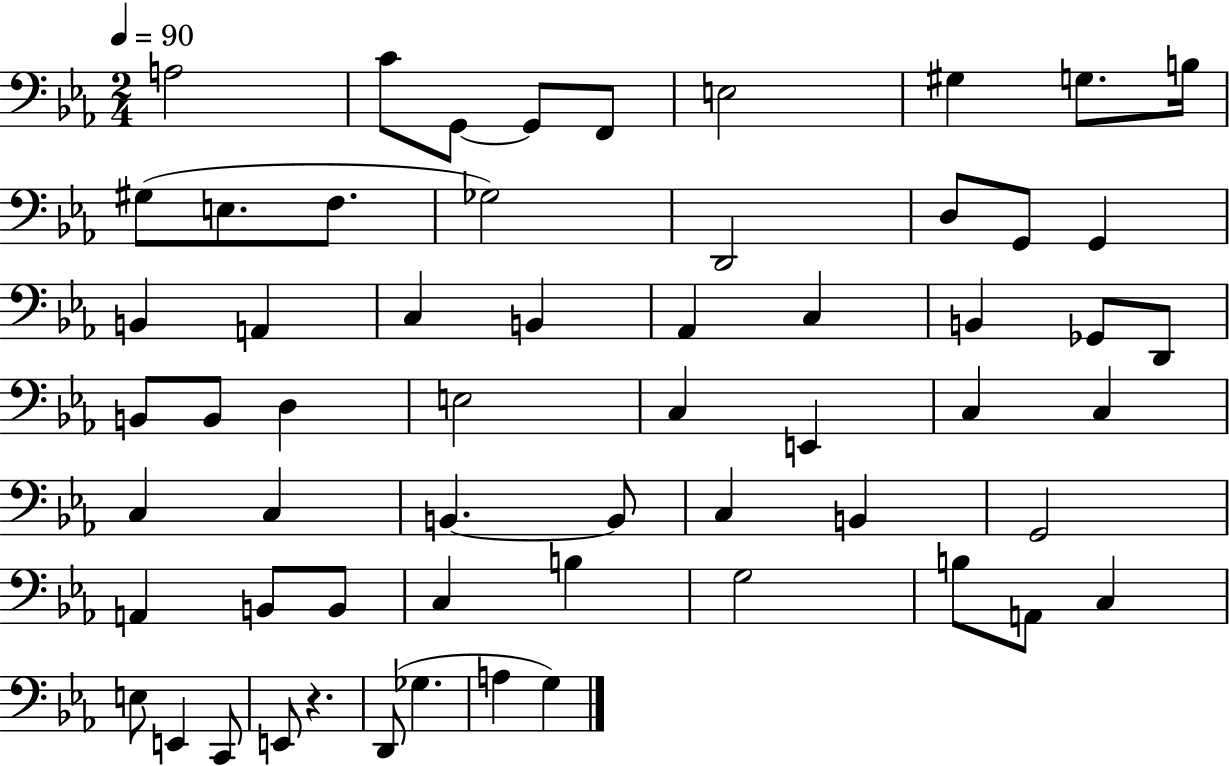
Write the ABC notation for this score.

X:1
T:
M:2/4
L:1/8
Q:1/4=90
K:Eb clef=bass
=A,4 | C G,,- G,, F,, | =E,4 | ^G,2 =G,3/2 =B,/2 |
(^G, =E,3/2 F,3/2 | _G,4) | D,,4 | D, G,, G,,2 |
=B,,2 =A,,2 | C,2 =B,,2 | A,,2 C,2 | =B,,2 _G,, D,, |
=B,, =B,, D,2 | =E,4 | C,2 =E,,2 | C,2 C,2 |
C,2 C,2 | =B,,3- =B,, | C,2 =B,,2 | G,,4 |
=A,,2 =B,, =B,, | C,2 =B,2 | G,4 | =B, =A,, C,2 |
=E, =E,,2 C,, | =E,, z3 | (D,, _G,3 | =A,2 G,2) |]